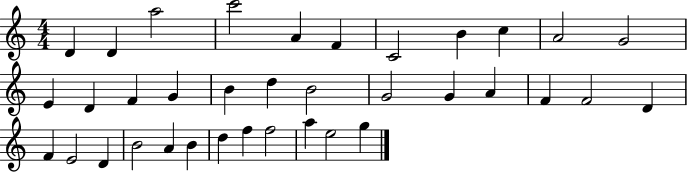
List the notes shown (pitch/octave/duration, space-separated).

D4/q D4/q A5/h C6/h A4/q F4/q C4/h B4/q C5/q A4/h G4/h E4/q D4/q F4/q G4/q B4/q D5/q B4/h G4/h G4/q A4/q F4/q F4/h D4/q F4/q E4/h D4/q B4/h A4/q B4/q D5/q F5/q F5/h A5/q E5/h G5/q